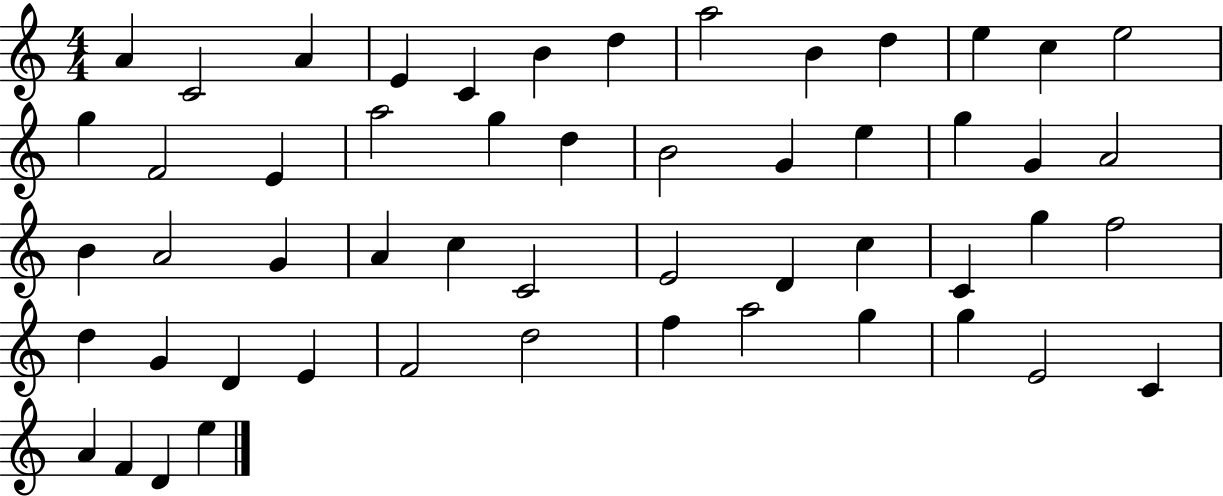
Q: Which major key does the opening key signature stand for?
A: C major